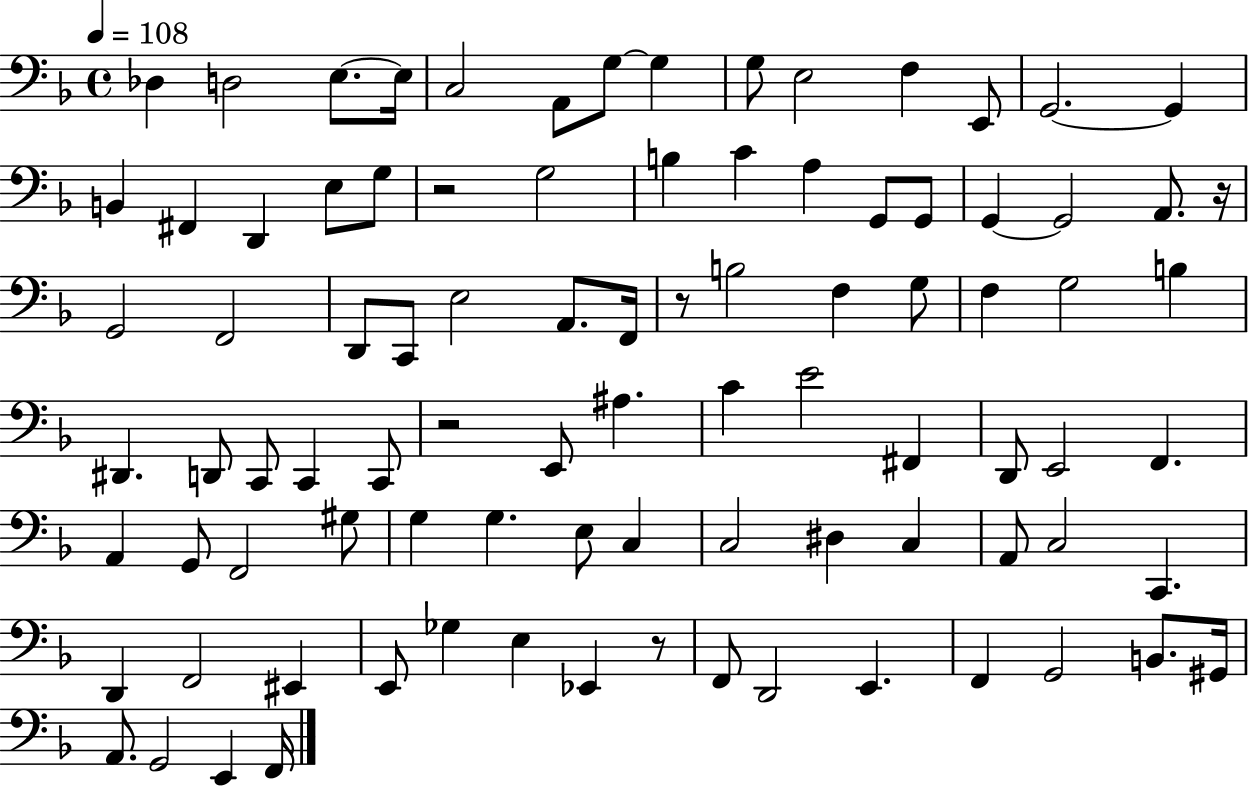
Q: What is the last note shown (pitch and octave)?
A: F2